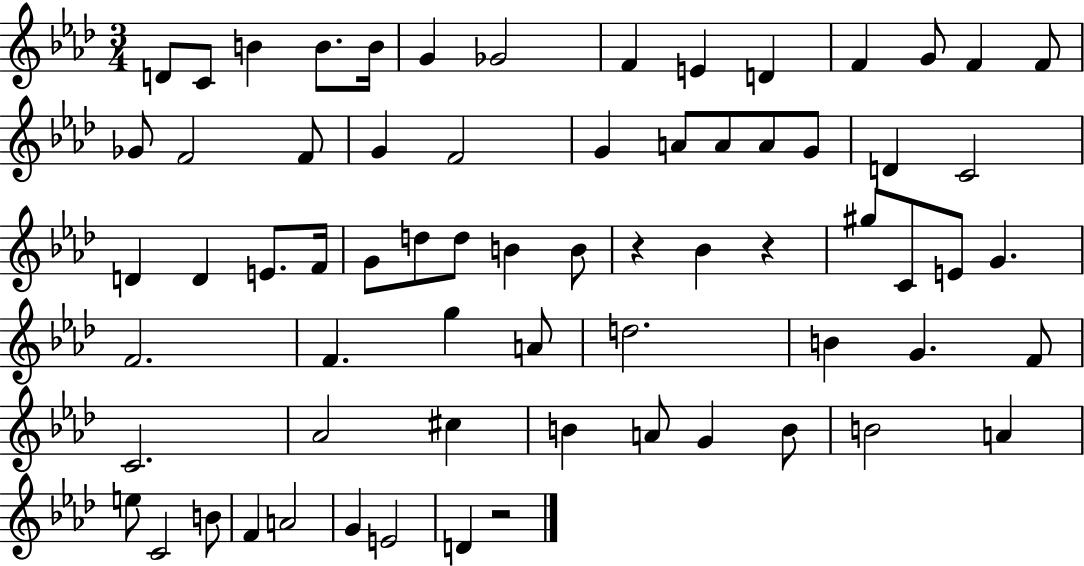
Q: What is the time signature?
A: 3/4